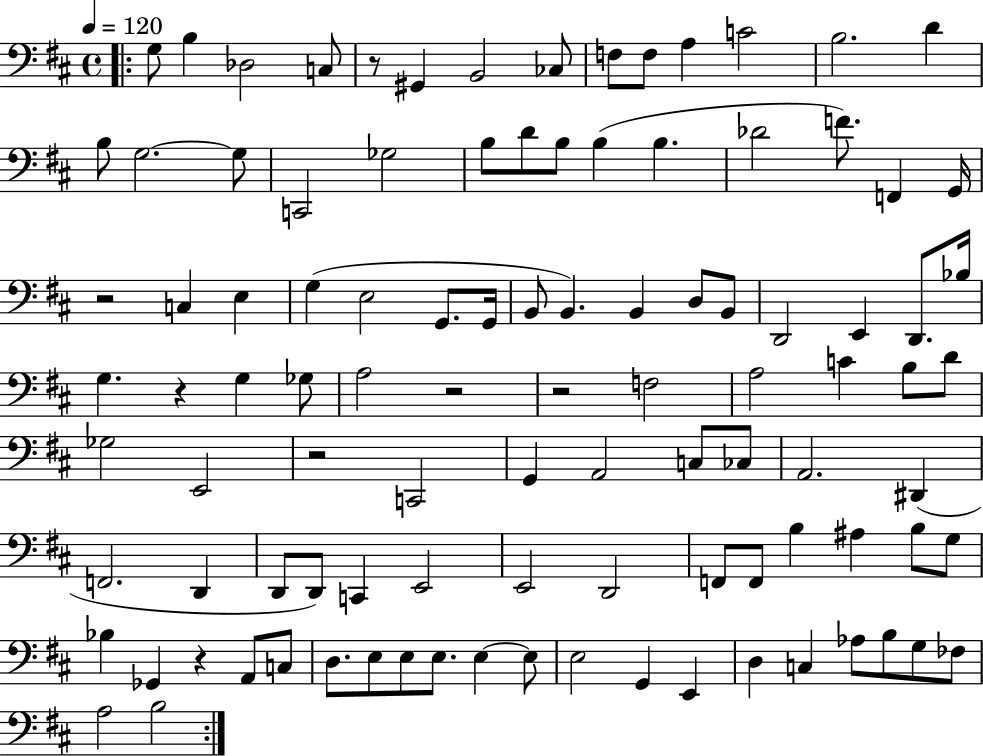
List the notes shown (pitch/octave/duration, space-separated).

G3/e B3/q Db3/h C3/e R/e G#2/q B2/h Cb3/e F3/e F3/e A3/q C4/h B3/h. D4/q B3/e G3/h. G3/e C2/h Gb3/h B3/e D4/e B3/e B3/q B3/q. Db4/h F4/e. F2/q G2/s R/h C3/q E3/q G3/q E3/h G2/e. G2/s B2/e B2/q. B2/q D3/e B2/e D2/h E2/q D2/e. Bb3/s G3/q. R/q G3/q Gb3/e A3/h R/h R/h F3/h A3/h C4/q B3/e D4/e Gb3/h E2/h R/h C2/h G2/q A2/h C3/e Cb3/e A2/h. D#2/q F2/h. D2/q D2/e D2/e C2/q E2/h E2/h D2/h F2/e F2/e B3/q A#3/q B3/e G3/e Bb3/q Gb2/q R/q A2/e C3/e D3/e. E3/e E3/e E3/e. E3/q E3/e E3/h G2/q E2/q D3/q C3/q Ab3/e B3/e G3/e Fb3/e A3/h B3/h